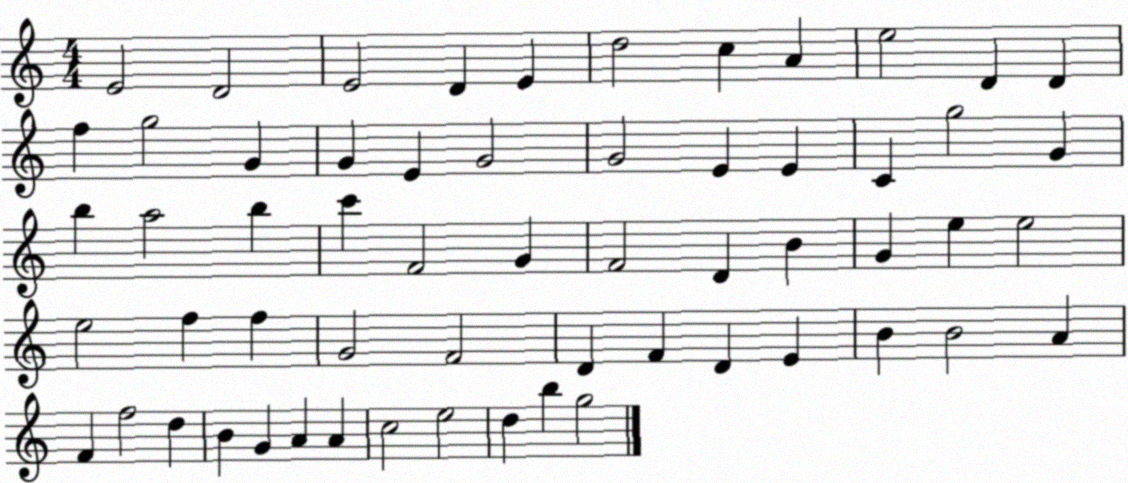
X:1
T:
M:4/4
L:1/8
K:C
E4 D4 | E4 D2 E2 | d4 c2 A2 | e4 D2 D2 |
f2 g4 G2 | G2 E2 G4 | G4 E2 E2 | C2 g4 G2 |
b2 a4 b2 | c'2 F4 G2 | F4 D2 B2 | G2 e2 e4 |
e4 f2 f2 | G4 F4 | D2 F2 D2 E2 | B2 B4 A2 |
F2 f4 d2 | B2 G2 A2 A2 | c4 e4 | d2 b2 g4 |]